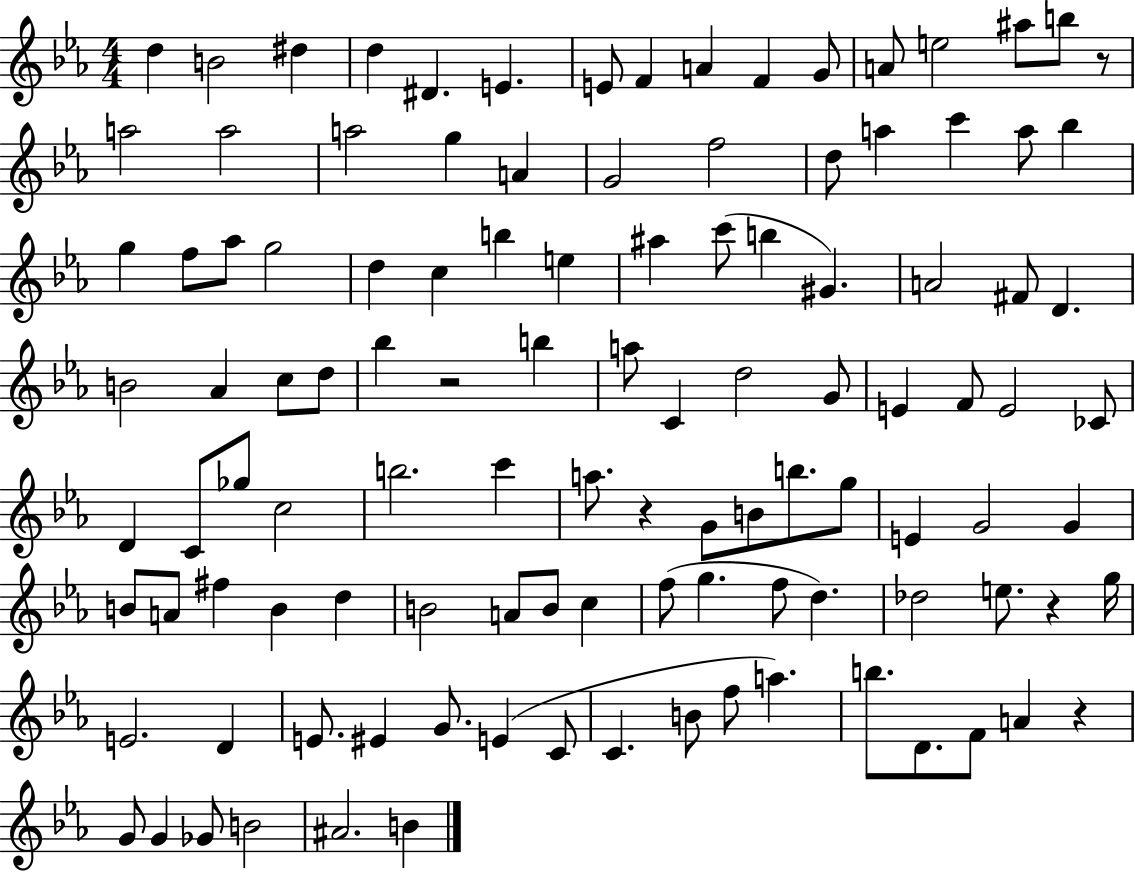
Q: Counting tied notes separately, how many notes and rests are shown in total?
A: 112